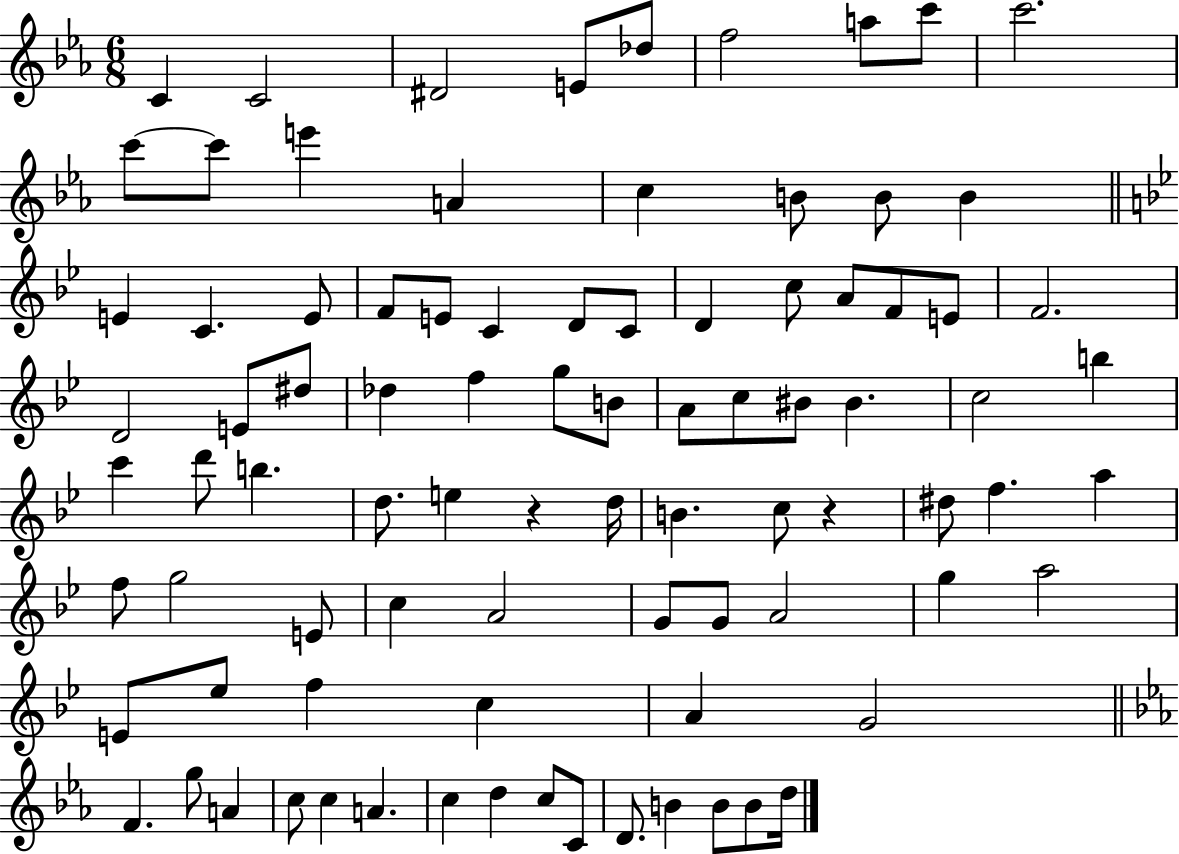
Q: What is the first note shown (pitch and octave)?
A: C4